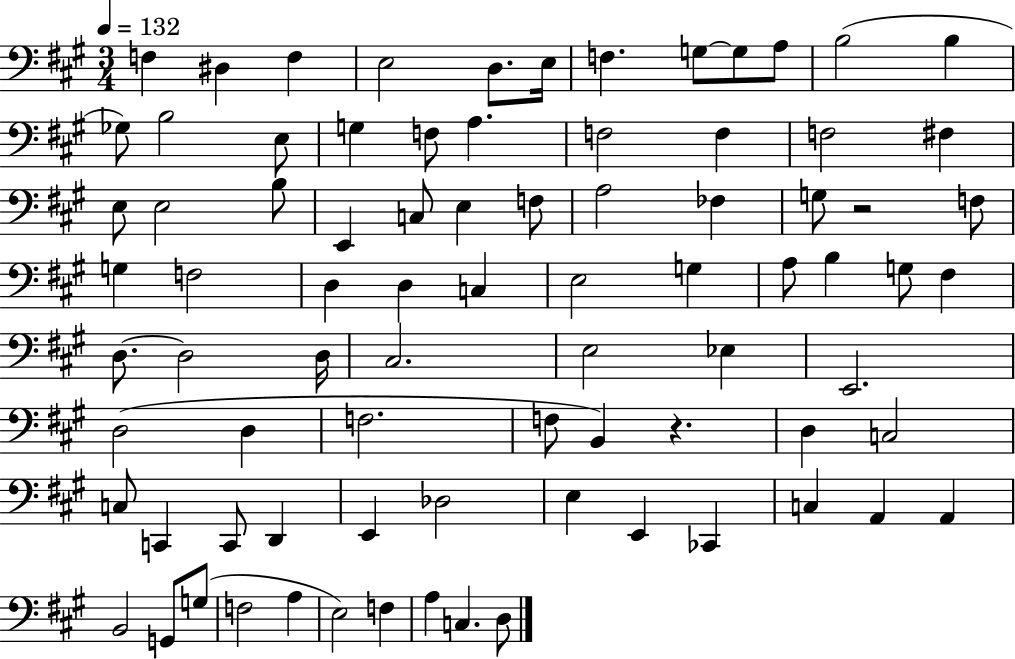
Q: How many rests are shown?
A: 2